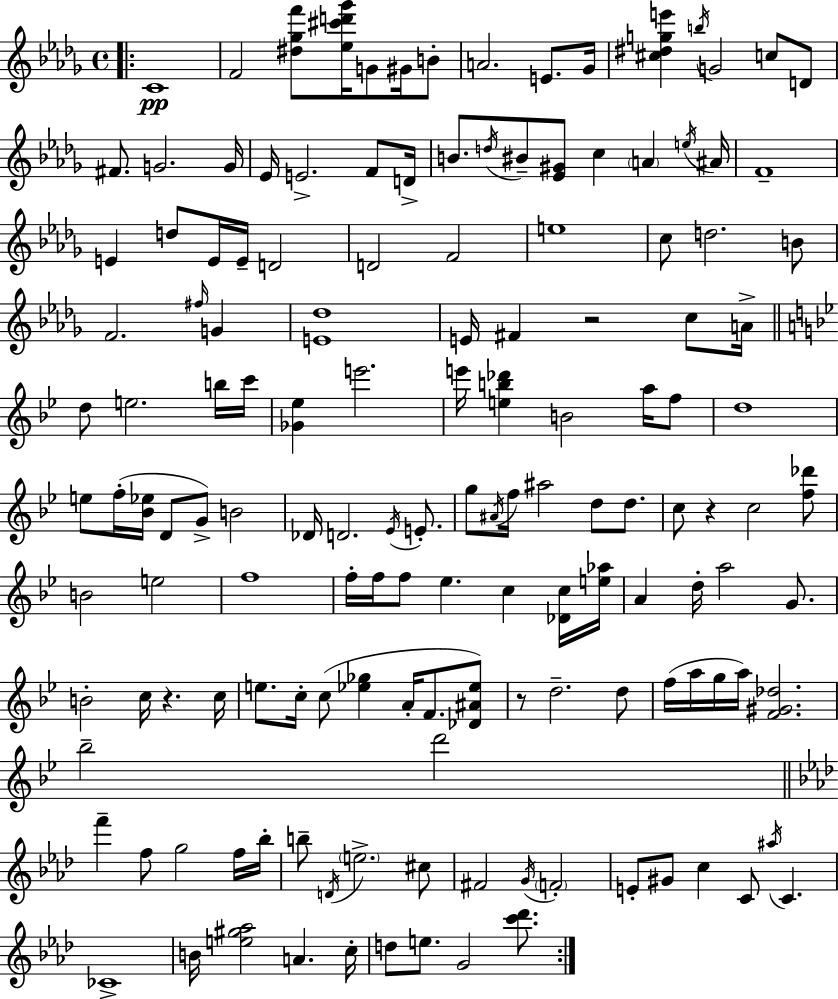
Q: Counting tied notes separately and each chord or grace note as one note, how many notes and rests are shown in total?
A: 145